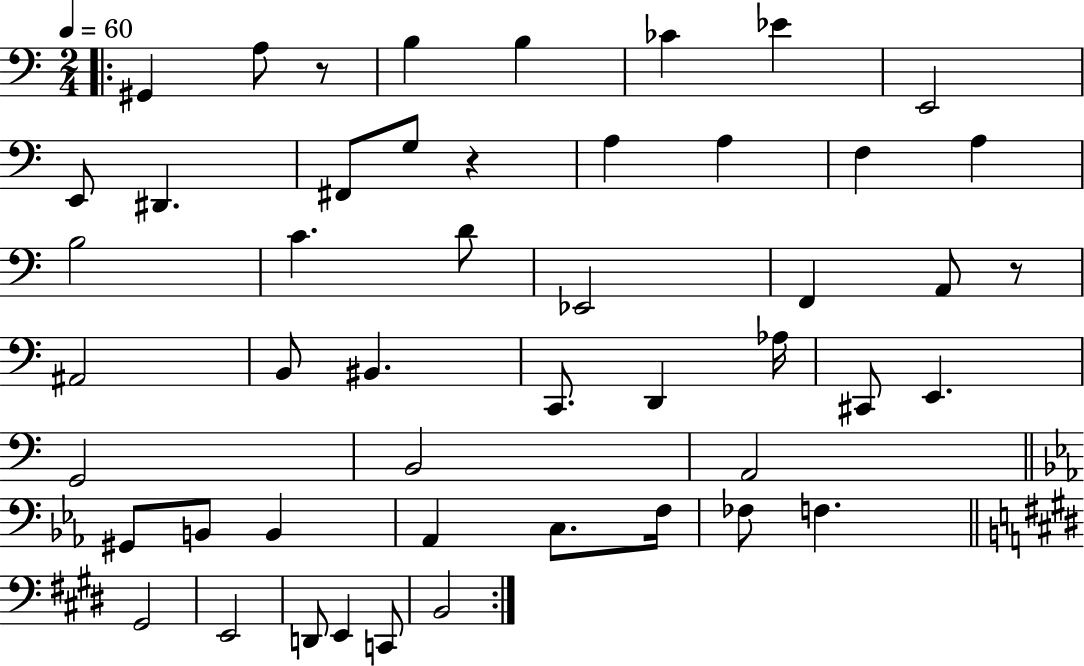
G#2/q A3/e R/e B3/q B3/q Cb4/q Eb4/q E2/h E2/e D#2/q. F#2/e G3/e R/q A3/q A3/q F3/q A3/q B3/h C4/q. D4/e Eb2/h F2/q A2/e R/e A#2/h B2/e B#2/q. C2/e. D2/q Ab3/s C#2/e E2/q. G2/h B2/h A2/h G#2/e B2/e B2/q Ab2/q C3/e. F3/s Fb3/e F3/q. G#2/h E2/h D2/e E2/q C2/e B2/h